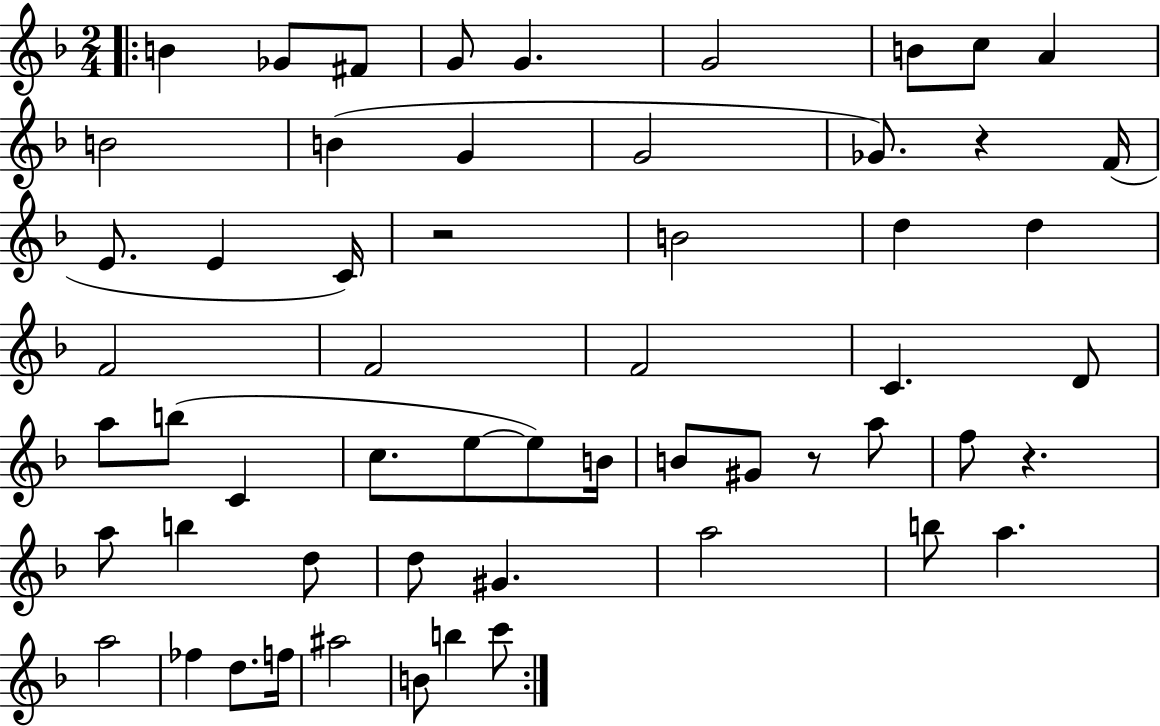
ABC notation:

X:1
T:
M:2/4
L:1/8
K:F
|: =B2 _G ^F | G G3 | G4 | =B c A2 |
=B4 | (=B2 G2 | G4 | _G3/2) z2 (F/2 |
E3/2 E2 C/2) | z4 | =B4 | d2 d2 |
F4 | F4 | F4 | C3 D |
a (=b C2 | c3/2 e- e) =B/2 | =B ^G z a | f z3 |
a =b2 d | d ^G3 | a4 | =b a3 |
a4 | _f2 d3/2 =f/2 | ^a4 | =B =b2 c' :|